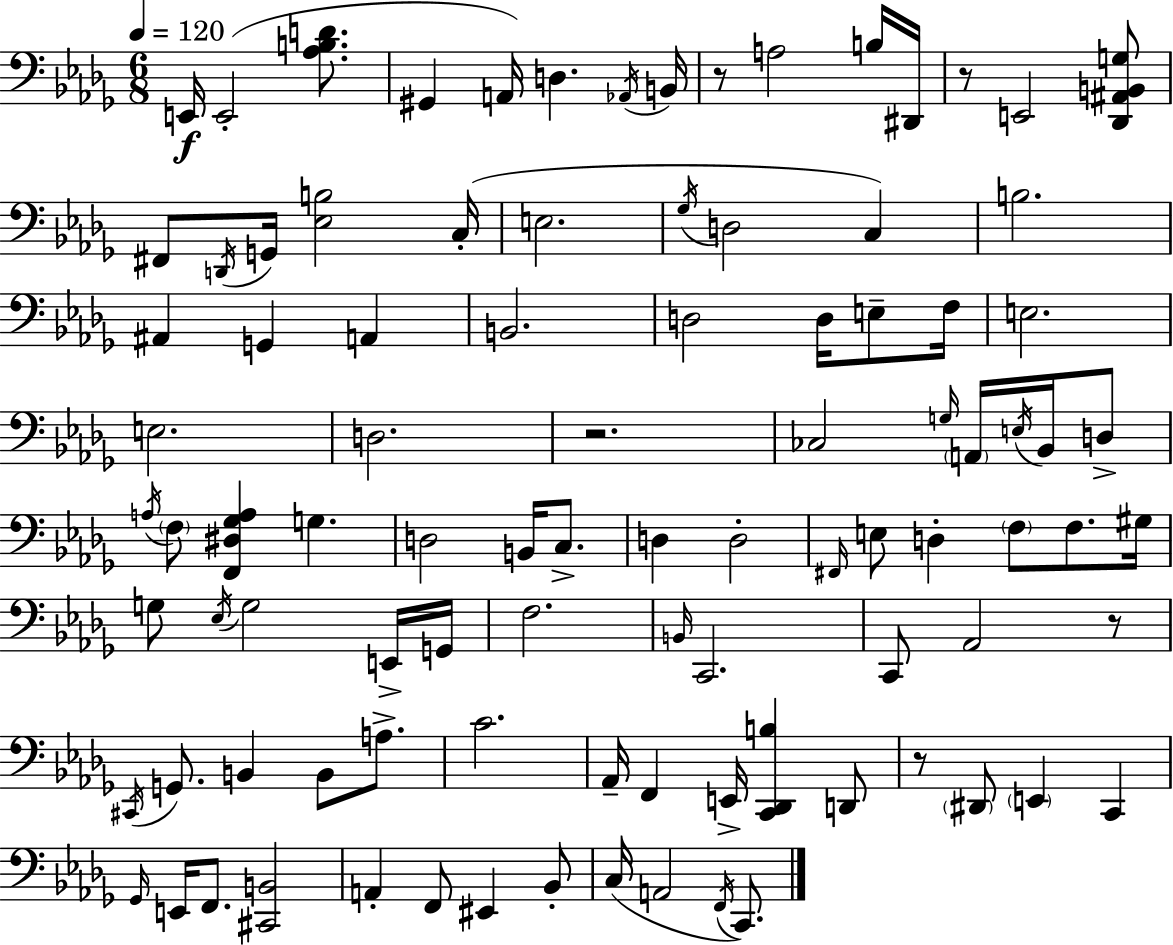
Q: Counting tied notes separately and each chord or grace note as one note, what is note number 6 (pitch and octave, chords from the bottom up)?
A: D3